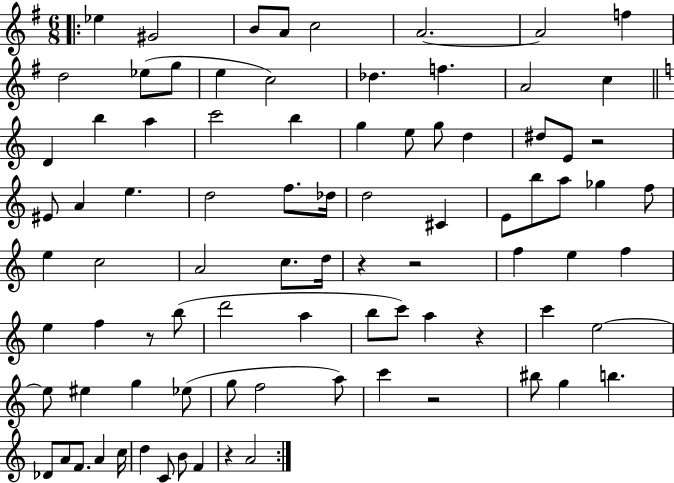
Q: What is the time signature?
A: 6/8